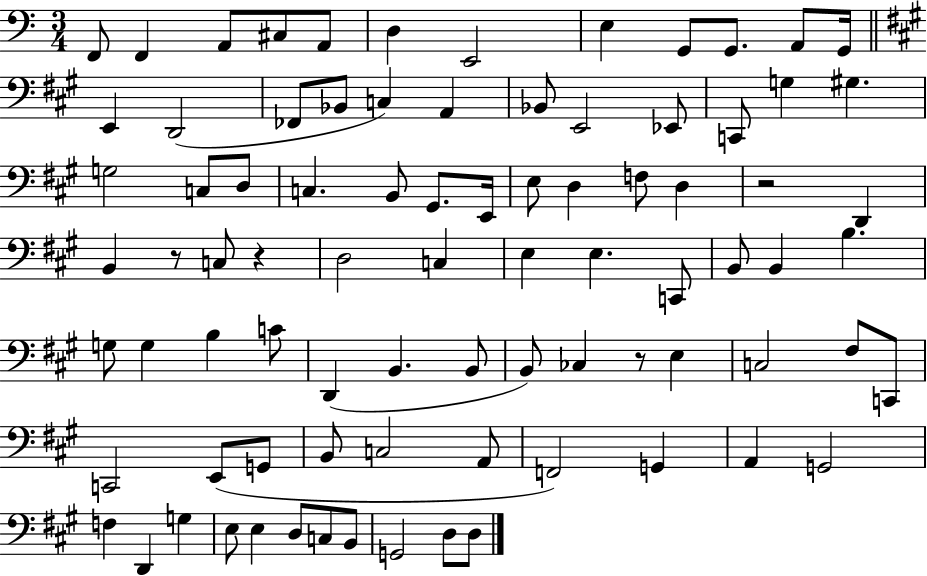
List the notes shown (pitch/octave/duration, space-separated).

F2/e F2/q A2/e C#3/e A2/e D3/q E2/h E3/q G2/e G2/e. A2/e G2/s E2/q D2/h Fb2/e Bb2/e C3/q A2/q Bb2/e E2/h Eb2/e C2/e G3/q G#3/q. G3/h C3/e D3/e C3/q. B2/e G#2/e. E2/s E3/e D3/q F3/e D3/q R/h D2/q B2/q R/e C3/e R/q D3/h C3/q E3/q E3/q. C2/e B2/e B2/q B3/q. G3/e G3/q B3/q C4/e D2/q B2/q. B2/e B2/e Cb3/q R/e E3/q C3/h F#3/e C2/e C2/h E2/e G2/e B2/e C3/h A2/e F2/h G2/q A2/q G2/h F3/q D2/q G3/q E3/e E3/q D3/e C3/e B2/e G2/h D3/e D3/e